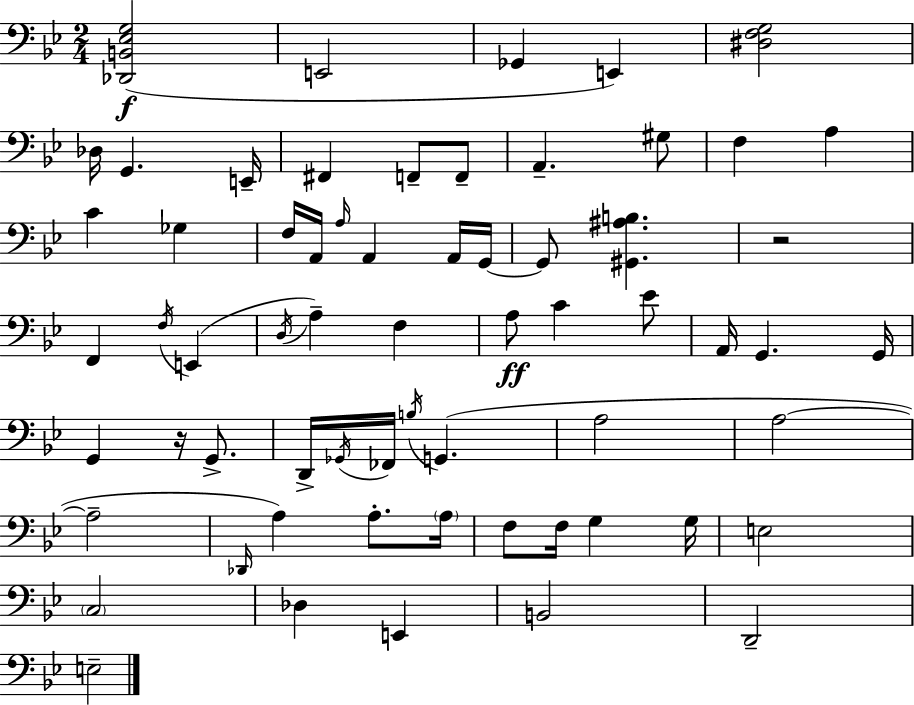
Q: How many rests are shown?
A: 2